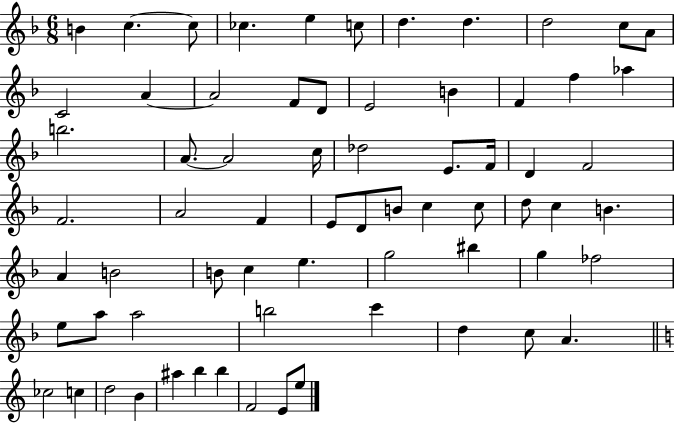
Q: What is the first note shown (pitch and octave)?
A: B4